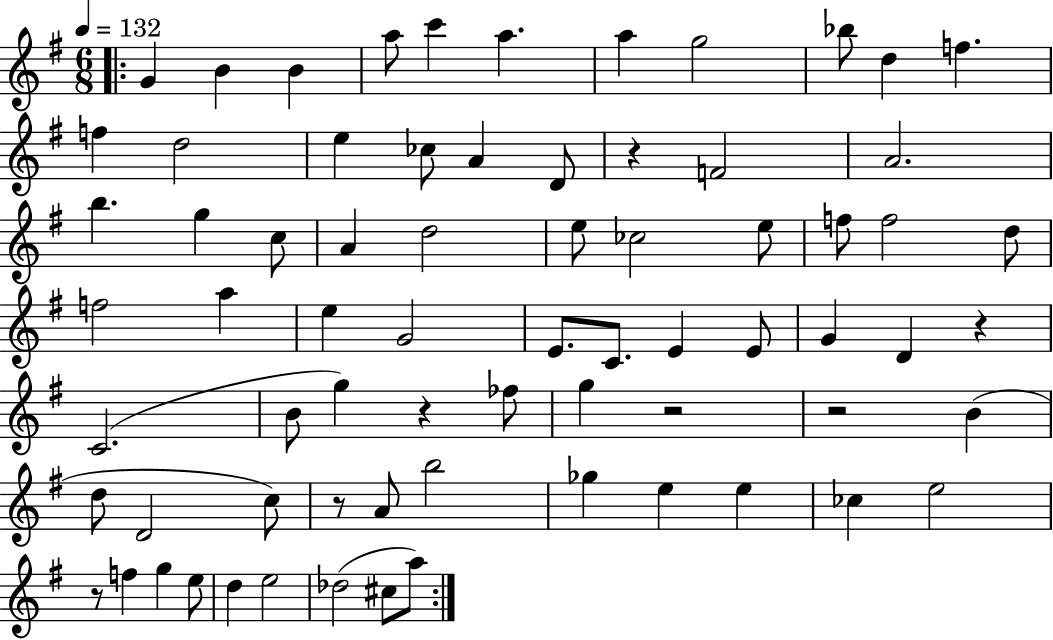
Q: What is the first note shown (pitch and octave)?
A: G4